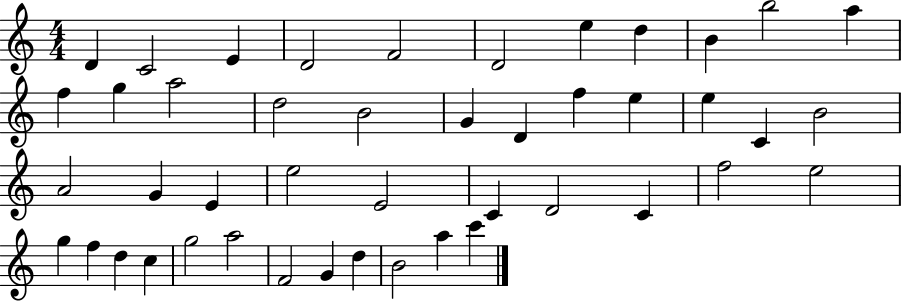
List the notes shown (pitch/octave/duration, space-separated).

D4/q C4/h E4/q D4/h F4/h D4/h E5/q D5/q B4/q B5/h A5/q F5/q G5/q A5/h D5/h B4/h G4/q D4/q F5/q E5/q E5/q C4/q B4/h A4/h G4/q E4/q E5/h E4/h C4/q D4/h C4/q F5/h E5/h G5/q F5/q D5/q C5/q G5/h A5/h F4/h G4/q D5/q B4/h A5/q C6/q